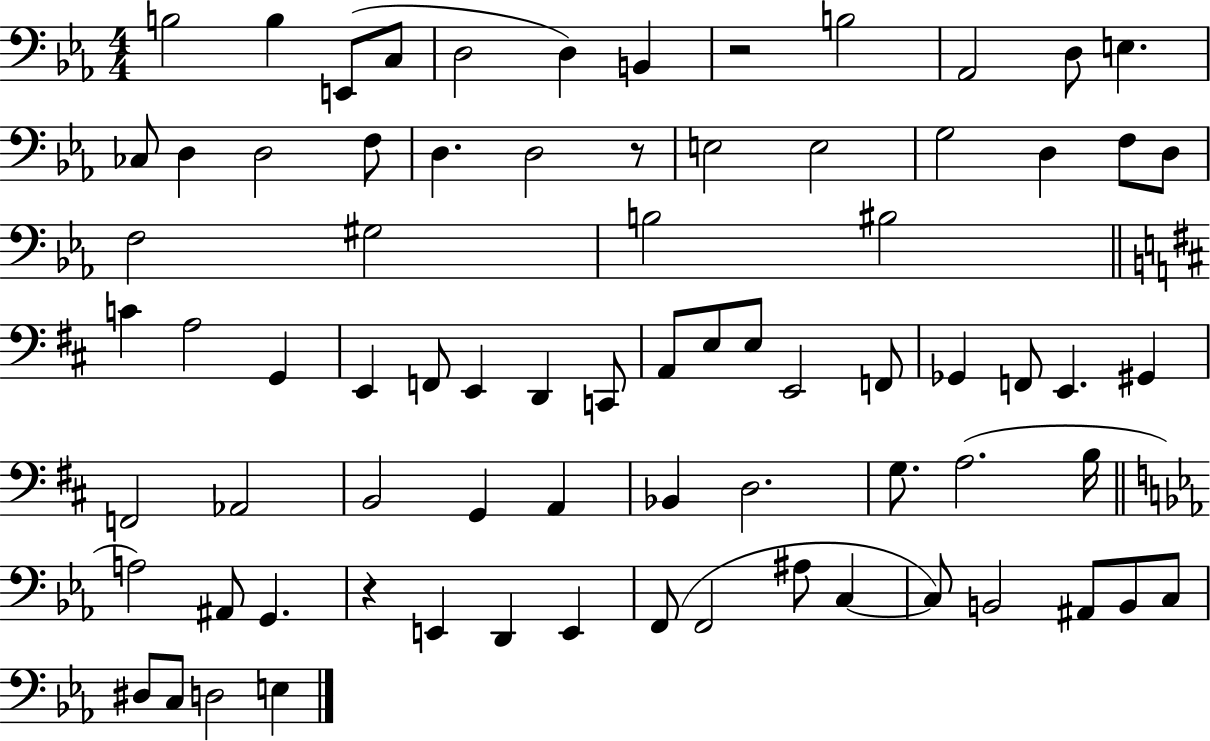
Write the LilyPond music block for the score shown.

{
  \clef bass
  \numericTimeSignature
  \time 4/4
  \key ees \major
  b2 b4 e,8( c8 | d2 d4) b,4 | r2 b2 | aes,2 d8 e4. | \break ces8 d4 d2 f8 | d4. d2 r8 | e2 e2 | g2 d4 f8 d8 | \break f2 gis2 | b2 bis2 | \bar "||" \break \key d \major c'4 a2 g,4 | e,4 f,8 e,4 d,4 c,8 | a,8 e8 e8 e,2 f,8 | ges,4 f,8 e,4. gis,4 | \break f,2 aes,2 | b,2 g,4 a,4 | bes,4 d2. | g8. a2.( b16 | \break \bar "||" \break \key ees \major a2) ais,8 g,4. | r4 e,4 d,4 e,4 | f,8( f,2 ais8 c4~ | c8) b,2 ais,8 b,8 c8 | \break dis8 c8 d2 e4 | \bar "|."
}